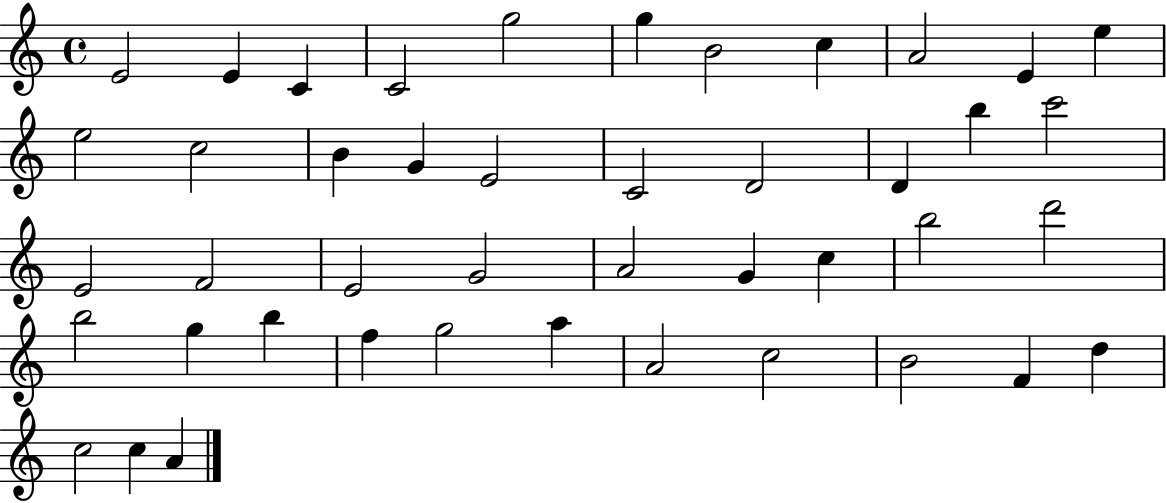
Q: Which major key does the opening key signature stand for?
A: C major